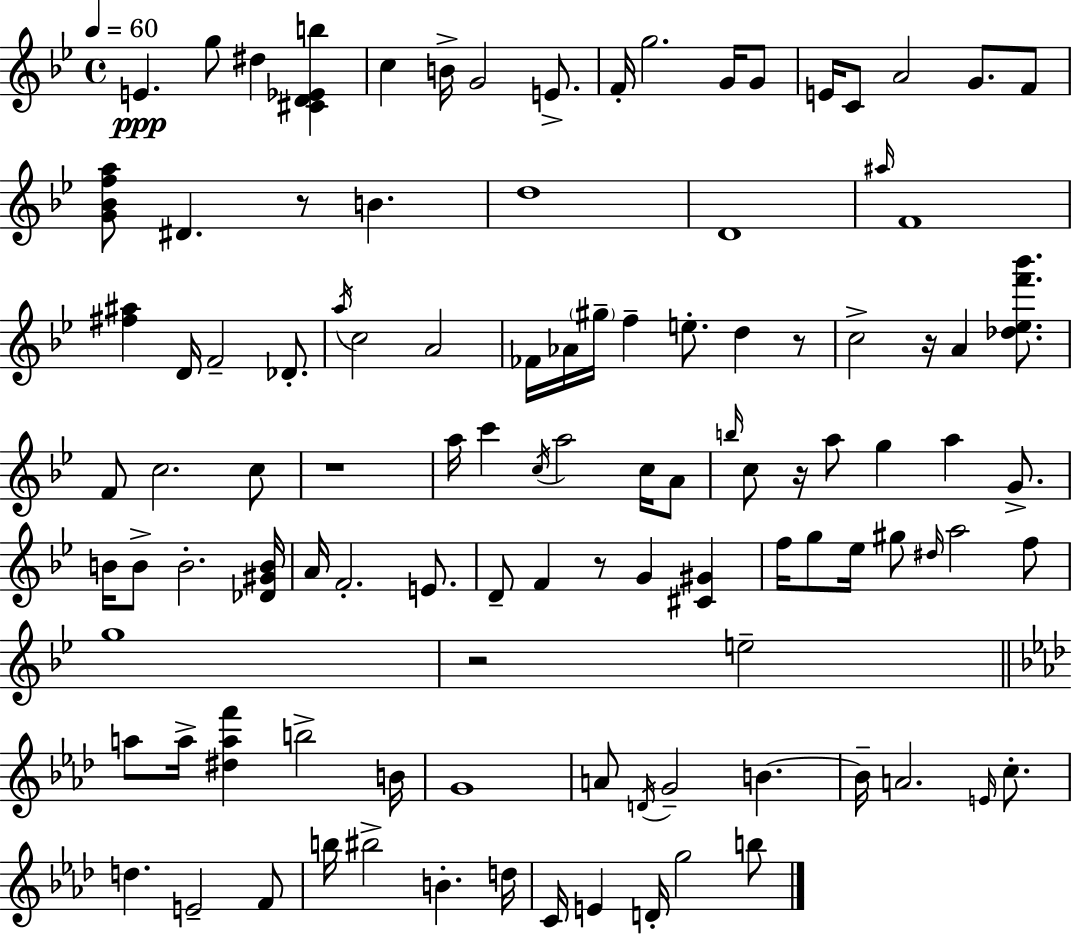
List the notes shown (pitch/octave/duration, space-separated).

E4/q. G5/e D#5/q [C#4,D4,Eb4,B5]/q C5/q B4/s G4/h E4/e. F4/s G5/h. G4/s G4/e E4/s C4/e A4/h G4/e. F4/e [G4,Bb4,F5,A5]/e D#4/q. R/e B4/q. D5/w D4/w {A#5/s} F4/w [F#5,A#5]/q D4/s F4/h Db4/e. {A5/s} C5/h A4/h Fb4/s Ab4/s G#5/s F5/q E5/e. D5/q R/e C5/h R/s A4/q [Db5,Eb5,F6,Bb6]/e. F4/e C5/h. C5/e R/w A5/s C6/q {C5/s} A5/h C5/s A4/e {B5/s} C5/e R/s A5/e G5/q A5/q G4/e. B4/s B4/e B4/h. [Db4,G#4,B4]/s A4/s F4/h. E4/e. D4/e F4/q R/e G4/q [C#4,G#4]/q F5/s G5/e Eb5/s G#5/e {D#5/s} A5/h F5/e G5/w R/h E5/h A5/e A5/s [D#5,A5,F6]/q B5/h B4/s G4/w A4/e {D4/s} G4/h B4/q. B4/s A4/h. {E4/s} C5/e. D5/q. E4/h F4/e B5/s B#5/h B4/q. D5/s C4/s E4/q D4/s G5/h B5/e